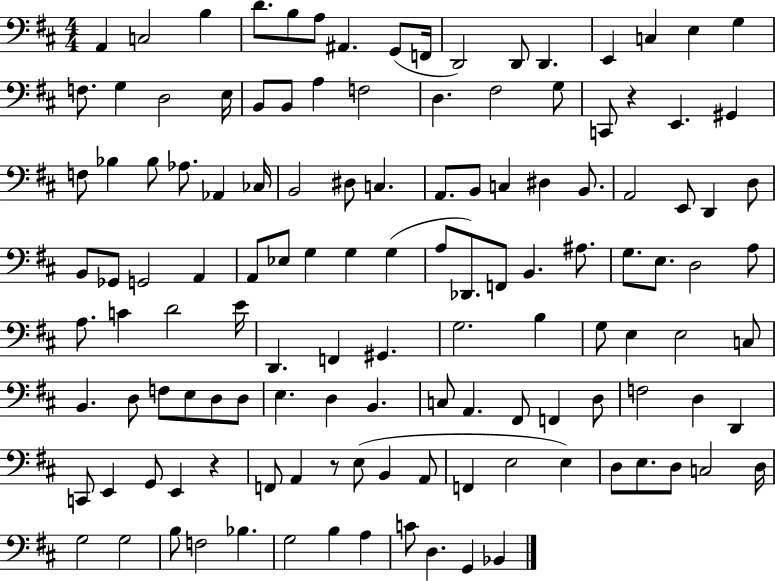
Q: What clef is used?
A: bass